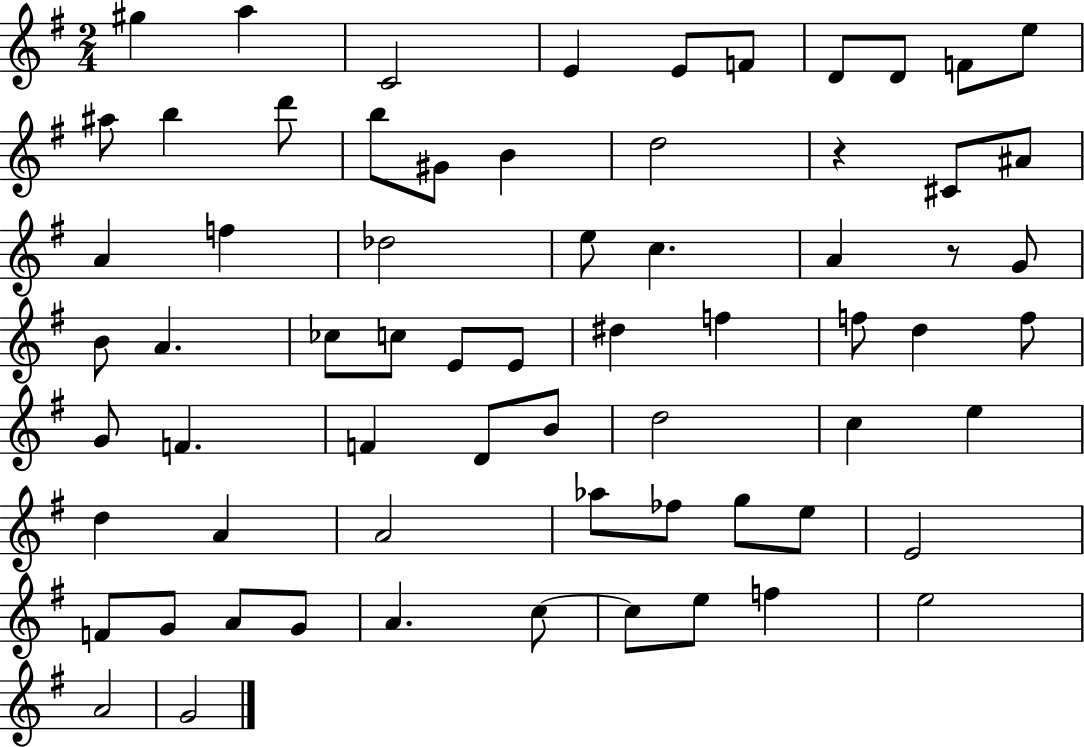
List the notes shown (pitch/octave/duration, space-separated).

G#5/q A5/q C4/h E4/q E4/e F4/e D4/e D4/e F4/e E5/e A#5/e B5/q D6/e B5/e G#4/e B4/q D5/h R/q C#4/e A#4/e A4/q F5/q Db5/h E5/e C5/q. A4/q R/e G4/e B4/e A4/q. Cb5/e C5/e E4/e E4/e D#5/q F5/q F5/e D5/q F5/e G4/e F4/q. F4/q D4/e B4/e D5/h C5/q E5/q D5/q A4/q A4/h Ab5/e Fb5/e G5/e E5/e E4/h F4/e G4/e A4/e G4/e A4/q. C5/e C5/e E5/e F5/q E5/h A4/h G4/h